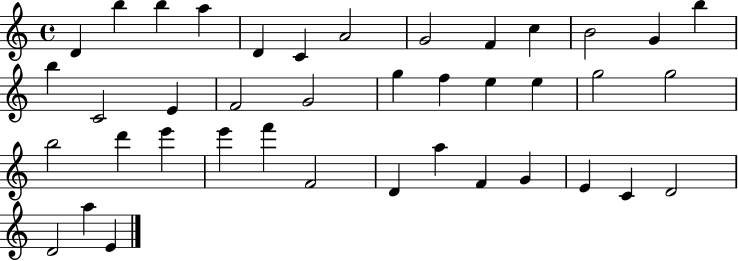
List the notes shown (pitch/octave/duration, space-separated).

D4/q B5/q B5/q A5/q D4/q C4/q A4/h G4/h F4/q C5/q B4/h G4/q B5/q B5/q C4/h E4/q F4/h G4/h G5/q F5/q E5/q E5/q G5/h G5/h B5/h D6/q E6/q E6/q F6/q F4/h D4/q A5/q F4/q G4/q E4/q C4/q D4/h D4/h A5/q E4/q